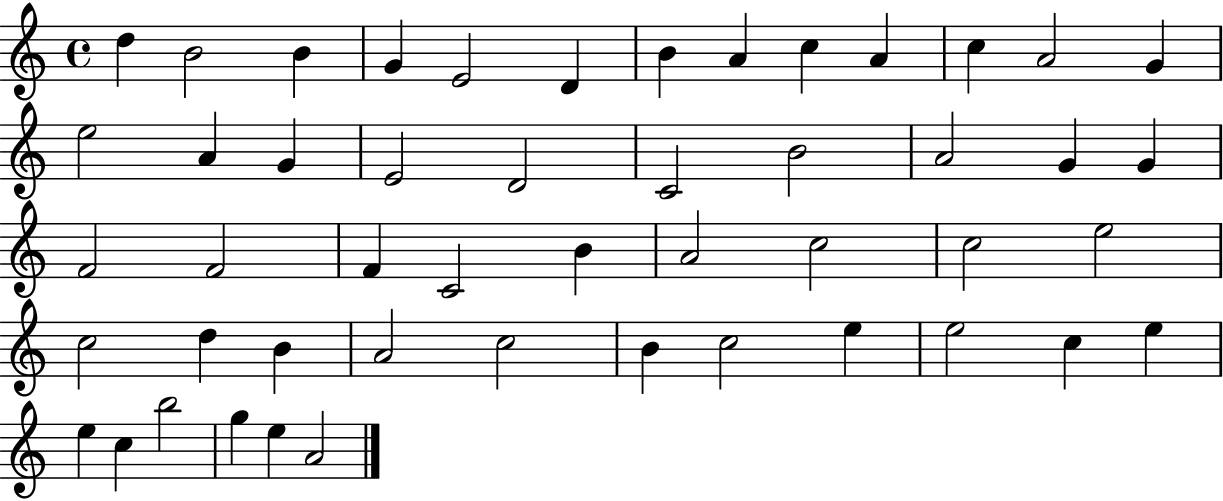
D5/q B4/h B4/q G4/q E4/h D4/q B4/q A4/q C5/q A4/q C5/q A4/h G4/q E5/h A4/q G4/q E4/h D4/h C4/h B4/h A4/h G4/q G4/q F4/h F4/h F4/q C4/h B4/q A4/h C5/h C5/h E5/h C5/h D5/q B4/q A4/h C5/h B4/q C5/h E5/q E5/h C5/q E5/q E5/q C5/q B5/h G5/q E5/q A4/h